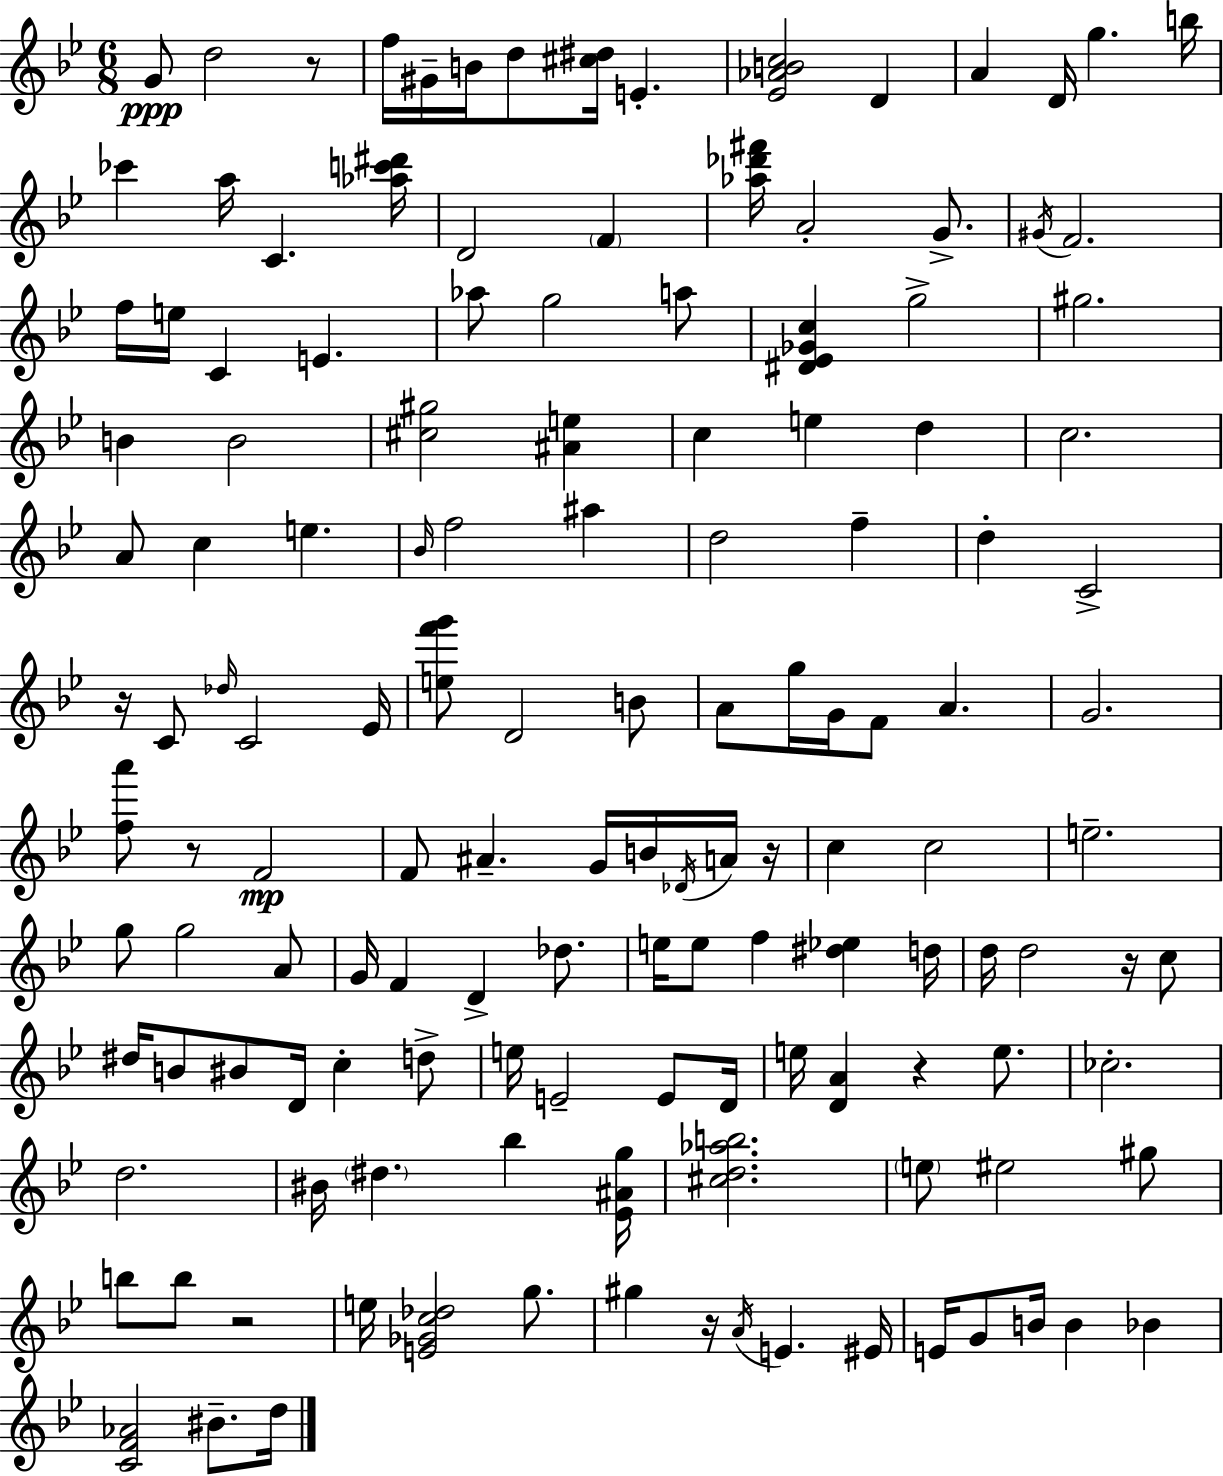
G4/e D5/h R/e F5/s G#4/s B4/s D5/e [C#5,D#5]/s E4/q. [Eb4,Ab4,B4,C5]/h D4/q A4/q D4/s G5/q. B5/s Cb6/q A5/s C4/q. [Ab5,C6,D#6]/s D4/h F4/q [Ab5,Db6,F#6]/s A4/h G4/e. {G#4/s} F4/h. F5/s E5/s C4/q E4/q. Ab5/e G5/h A5/e [D#4,Eb4,Gb4,C5]/q G5/h G#5/h. B4/q B4/h [C#5,G#5]/h [A#4,E5]/q C5/q E5/q D5/q C5/h. A4/e C5/q E5/q. {Bb4/s} F5/h A#5/q D5/h F5/q D5/q C4/h R/s C4/e {Db5/s} C4/h Eb4/s [E5,F6,G6]/e D4/h B4/e A4/e G5/s G4/s F4/e A4/q. G4/h. [F5,A6]/e R/e F4/h F4/e A#4/q. G4/s B4/s {Db4/s} A4/s R/s C5/q C5/h E5/h. G5/e G5/h A4/e G4/s F4/q D4/q Db5/e. E5/s E5/e F5/q [D#5,Eb5]/q D5/s D5/s D5/h R/s C5/e D#5/s B4/e B#4/e D4/s C5/q D5/e E5/s E4/h E4/e D4/s E5/s [D4,A4]/q R/q E5/e. Cb5/h. D5/h. B#4/s D#5/q. Bb5/q [Eb4,A#4,G5]/s [C#5,D5,Ab5,B5]/h. E5/e E#5/h G#5/e B5/e B5/e R/h E5/s [E4,Gb4,C5,Db5]/h G5/e. G#5/q R/s {A4/s} E4/q. E#4/s E4/s G4/e B4/s B4/q Bb4/q [C4,F4,Ab4]/h B#4/e. D5/s